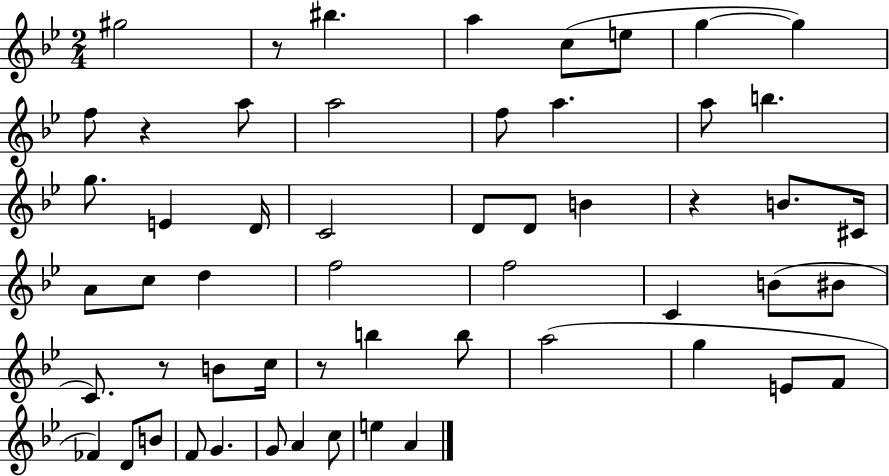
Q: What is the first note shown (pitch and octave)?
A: G#5